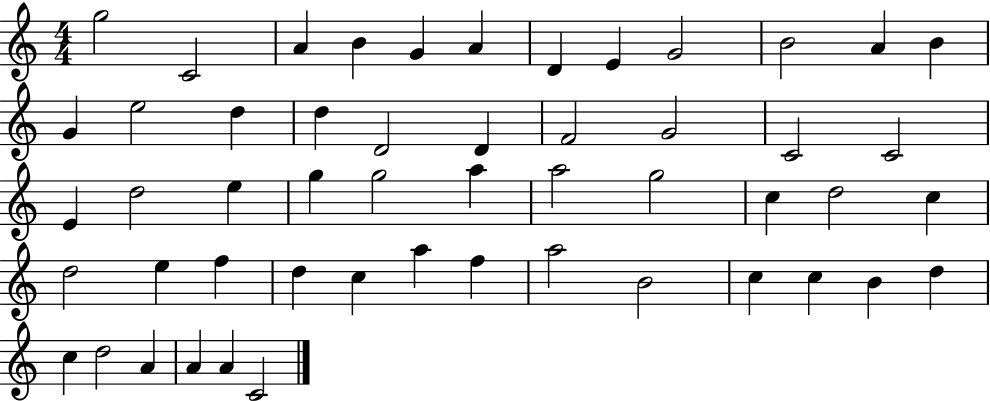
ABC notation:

X:1
T:
M:4/4
L:1/8
K:C
g4 C4 | A2 B2 G2 A2 | D2 E2 G4 | B4 A2 B2 |
G2 e4 d2 | d2 D4 D2 | F4 G4 | C4 C4 |
E2 d4 e2 | g2 g4 a2 | a4 g4 | c2 d4 c2 |
d4 e2 f2 | d2 c2 a2 f2 | a4 B4 | c2 c2 B2 d2 |
c2 d4 A2 | A2 A2 C4 |]